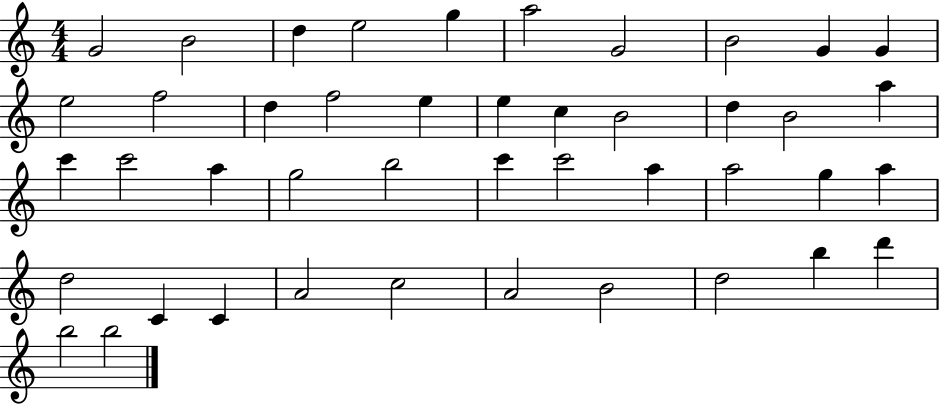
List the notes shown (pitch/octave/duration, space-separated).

G4/h B4/h D5/q E5/h G5/q A5/h G4/h B4/h G4/q G4/q E5/h F5/h D5/q F5/h E5/q E5/q C5/q B4/h D5/q B4/h A5/q C6/q C6/h A5/q G5/h B5/h C6/q C6/h A5/q A5/h G5/q A5/q D5/h C4/q C4/q A4/h C5/h A4/h B4/h D5/h B5/q D6/q B5/h B5/h